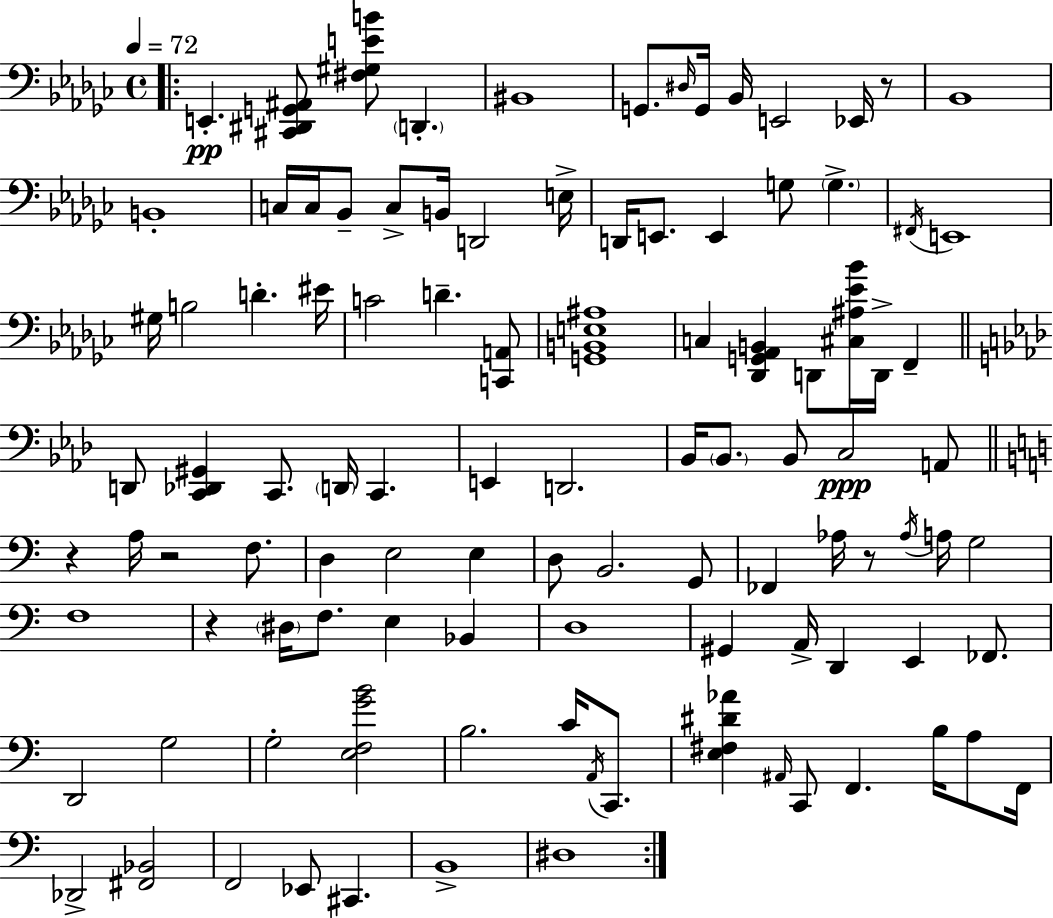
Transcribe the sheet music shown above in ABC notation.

X:1
T:
M:C
L:1/8
Q:1/4=72
K:Ebm clef=bass
|: !pp!.=E,,3 [^C,,^D,,=G,,^A,,] [^F,^G,=E=B] .=D,,3 | ^B,,8 | =G,,3/2 {^D,/2} =G,,/2 B,,/2 =E,,4 _E,,/2 z | B,,8 |
.=B,,8 | =C,/2 =C,/2 !tenuto!B,, !accent!=C, =B,,/2 =D,,4 !accent!=E,/2 | =D,,/2 =E,,3/2 =E,,2 =G, !accent!=G,3 | {/^F,,/2} =E,,8 |
^G,/2 =B,4 .=D3 ^E/2 | =C4 !tenuto!=D3 [=C,,=A,,] | [=G,,=B,,=E,^A,]8 | =C,2 [D,,=G,,A,,=B,,]2 =D,, [^C,^A,E_B]/2 !accent!=D,,/2 !tenuto!F,,2 ||
K:Ab clef=bass
=D,, [C,,_D,,^G,,]2 C,,3/2 =D,,/2 C,,3 | =E,,2 =D,,6 | B,,/2 B,,3/2 B,, !ppp!C,4 =A,, ||
K:Am clef=bass
z2 A,/2 z4 F,3/2 | D,2 E,4 E,2 | D, B,,6 G,, | _F,,2 _A,/2 z {/_A,/2} =A,/2 G,4 |
F,8 | z2 ^D,/2 F,3/2 E,2 _B,,2 | D,8 | ^G,,2 !accent!A,,/2 D,,2 E,,2 _F,,3/2 |
D,,4 G,4 | .G,4 [E,F,GB]4 | B,6 C/2 {/A,,/2} C,,3/2 | [E,^F,^D_A]2 {^A,,/2} C,, =F,,3 B,/2 =A, =F,,/2 |
!accent!_D,,4 [^F,,_B,,]4 | F,,4 _E,, ^C,,3 | !accent!B,,8 | ^D,8 :|